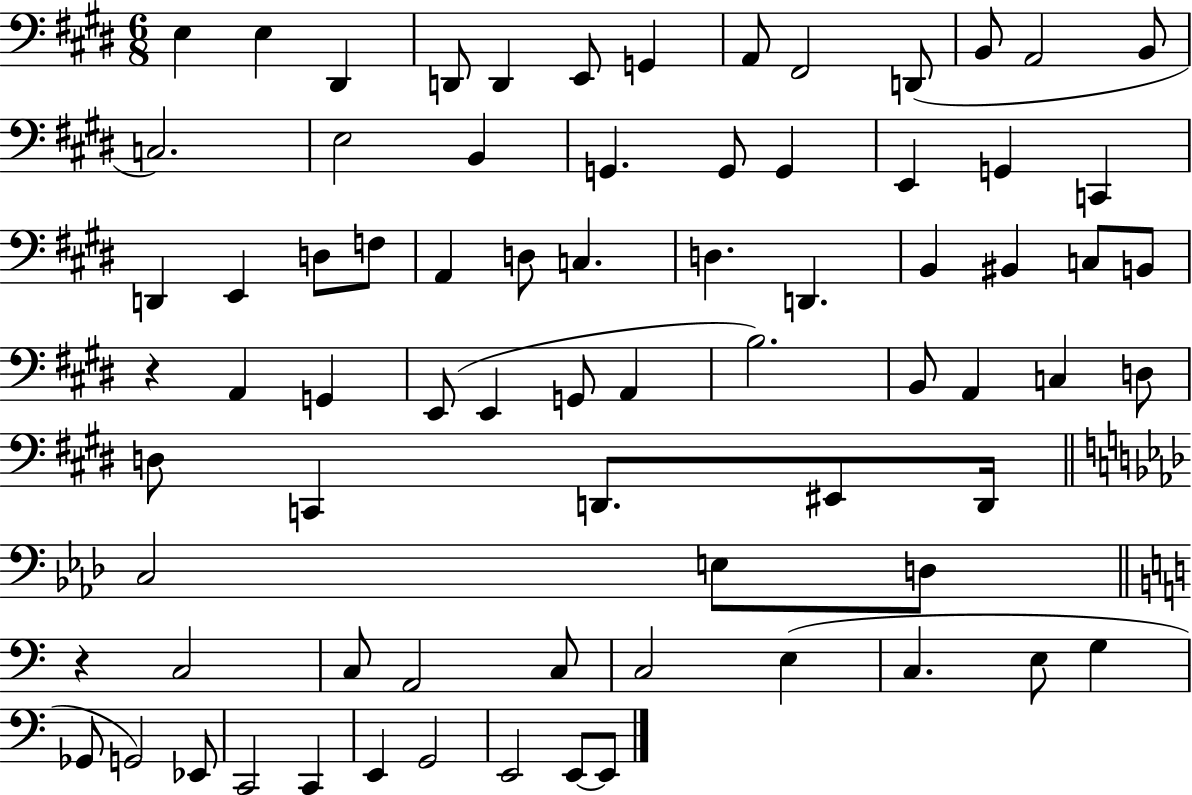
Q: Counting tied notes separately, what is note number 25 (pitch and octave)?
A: D3